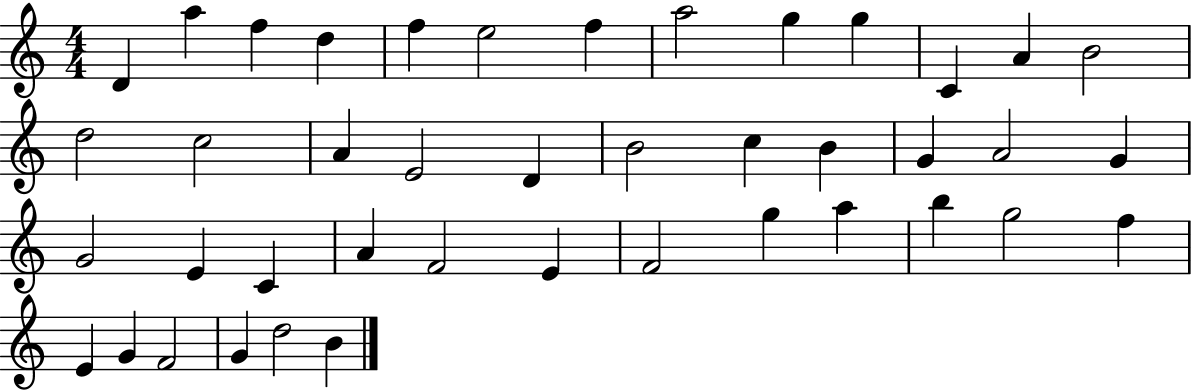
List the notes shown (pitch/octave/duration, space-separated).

D4/q A5/q F5/q D5/q F5/q E5/h F5/q A5/h G5/q G5/q C4/q A4/q B4/h D5/h C5/h A4/q E4/h D4/q B4/h C5/q B4/q G4/q A4/h G4/q G4/h E4/q C4/q A4/q F4/h E4/q F4/h G5/q A5/q B5/q G5/h F5/q E4/q G4/q F4/h G4/q D5/h B4/q